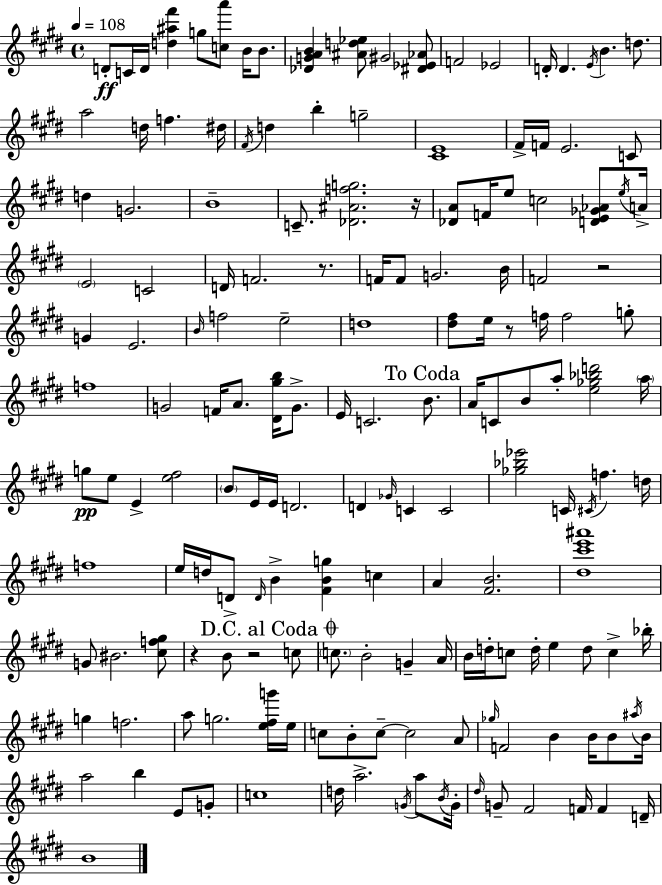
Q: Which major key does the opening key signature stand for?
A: E major